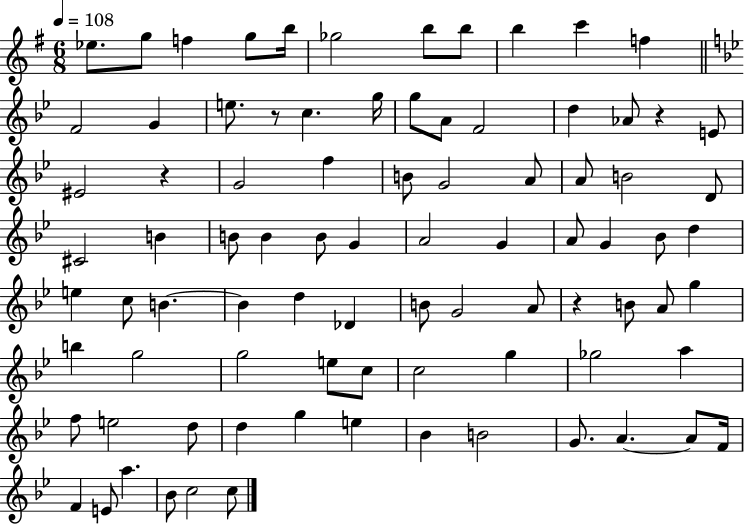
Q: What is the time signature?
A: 6/8